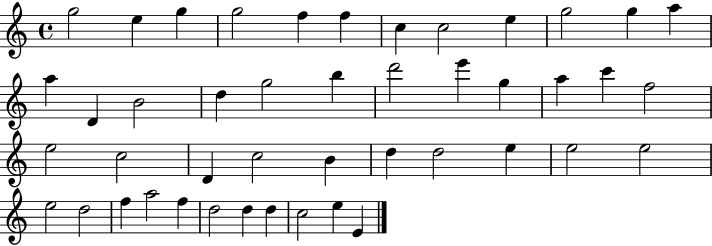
G5/h E5/q G5/q G5/h F5/q F5/q C5/q C5/h E5/q G5/h G5/q A5/q A5/q D4/q B4/h D5/q G5/h B5/q D6/h E6/q G5/q A5/q C6/q F5/h E5/h C5/h D4/q C5/h B4/q D5/q D5/h E5/q E5/h E5/h E5/h D5/h F5/q A5/h F5/q D5/h D5/q D5/q C5/h E5/q E4/q